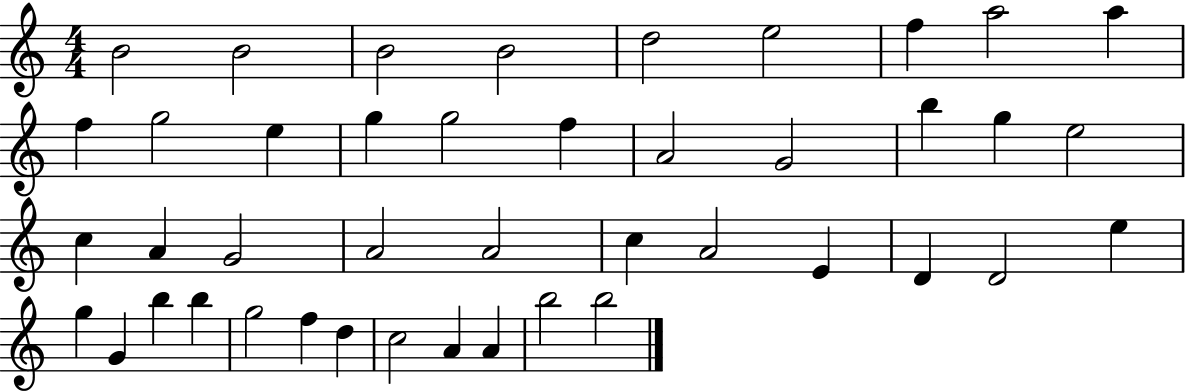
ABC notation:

X:1
T:
M:4/4
L:1/8
K:C
B4 B4 | B4 B4 | d4 e4 | f2 a4 a2 |
f2 g4 e2 | g2 g4 f2 | A4 G4 | b2 g2 e4 |
c2 A2 G4 | A4 A4 | c2 A4 E2 | D2 D4 e2 |
g2 G2 b2 b2 | g4 f2 d2 | c4 A2 A2 | b4 b4 |]